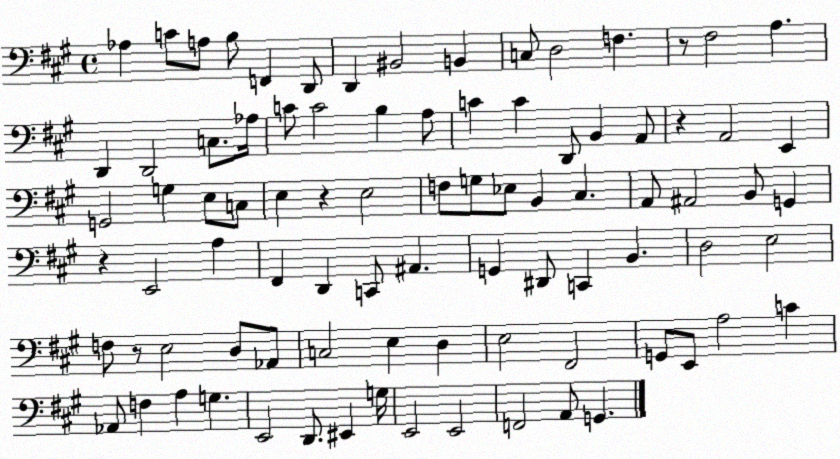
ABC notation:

X:1
T:
M:C
L:1/8
K:A clef=bass
_A,2 =C =A, B, =F,,2 D,, | D,,2 ^B,,4 =B,,2 | =C, D,4 =F,3 | z F,4 A,3 |
D,,2 D,,4 =C,3/2 _A,/2 | =C =C4 B,2 A, | =C2 =C2 D,, B,,2 A,, | z2 A,,4 E,,2 |
=G,,4 =G,2 E, =C, | E,2 z2 E,4 | =F, =G, _E, B,,2 C,3 | A,, ^A,,4 B,, =G,,2 |
z2 E,,4 A,2 | F,,2 D,,2 =C,, ^A,,3 | =G,,2 ^D,, =C,,2 B,,3 | D,4 E,4 |
=F, z E,4 D, _A,, | =C,4 E,2 D,2 | E,4 F,,4 | =G,, E,, A,4 =C2 |
_A,, =F,2 =A,2 =G,3 | E,,4 D,,3/2 ^E,,2 =G,/2 | E,,4 E,,4 | =F,,4 A,, =G,,3 |]